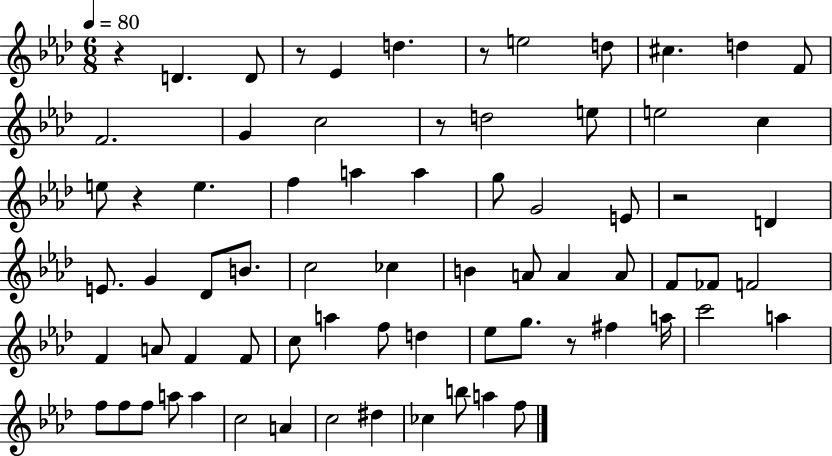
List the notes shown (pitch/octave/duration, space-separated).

R/q D4/q. D4/e R/e Eb4/q D5/q. R/e E5/h D5/e C#5/q. D5/q F4/e F4/h. G4/q C5/h R/e D5/h E5/e E5/h C5/q E5/e R/q E5/q. F5/q A5/q A5/q G5/e G4/h E4/e R/h D4/q E4/e. G4/q Db4/e B4/e. C5/h Cb5/q B4/q A4/e A4/q A4/e F4/e Fb4/e F4/h F4/q A4/e F4/q F4/e C5/e A5/q F5/e D5/q Eb5/e G5/e. R/e F#5/q A5/s C6/h A5/q F5/e F5/e F5/e A5/e A5/q C5/h A4/q C5/h D#5/q Cb5/q B5/e A5/q F5/e